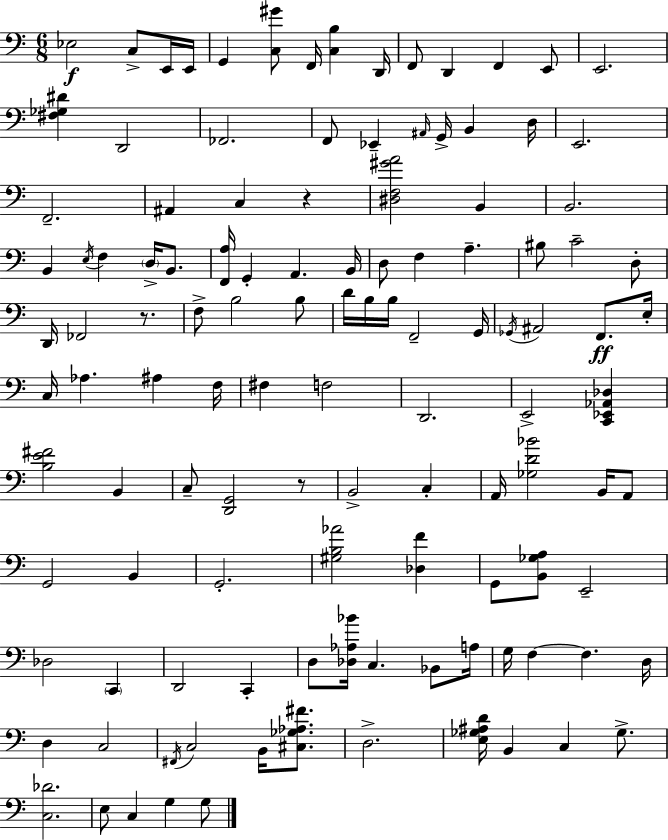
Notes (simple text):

Eb3/h C3/e E2/s E2/s G2/q [C3,G#4]/e F2/s [C3,B3]/q D2/s F2/e D2/q F2/q E2/e E2/h. [F#3,Gb3,D#4]/q D2/h Fb2/h. F2/e Eb2/q {A#2/s} G2/s B2/q D3/s E2/h. F2/h. A#2/q C3/q R/q [D#3,F3,G#4,A4]/h B2/q B2/h. B2/q {E3/s} F3/q D3/s B2/e. [F2,A3]/s G2/q A2/q. B2/s D3/e F3/q A3/q. B#3/e C4/h D3/e D2/s Fb2/h R/e. F3/e B3/h B3/e D4/s B3/s B3/s F2/h G2/s {Gb2/s} A#2/h F2/e. E3/s C3/s Ab3/q. A#3/q F3/s F#3/q F3/h D2/h. E2/h [C2,Eb2,Ab2,Db3]/q [B3,E4,F#4]/h B2/q C3/e [D2,G2]/h R/e B2/h C3/q A2/s [Gb3,D4,Bb4]/h B2/s A2/e G2/h B2/q G2/h. [G#3,B3,Ab4]/h [Db3,F4]/q G2/e [B2,Gb3,A3]/e E2/h Db3/h C2/q D2/h C2/q D3/e [Db3,Ab3,Bb4]/s C3/q. Bb2/e A3/s G3/s F3/q F3/q. D3/s D3/q C3/h {F#2/s} C3/h B2/s [C#3,Gb3,Ab3,F#4]/e. D3/h. [E3,Gb3,A#3,D4]/s B2/q C3/q Gb3/e. [C3,Db4]/h. E3/e C3/q G3/q G3/e